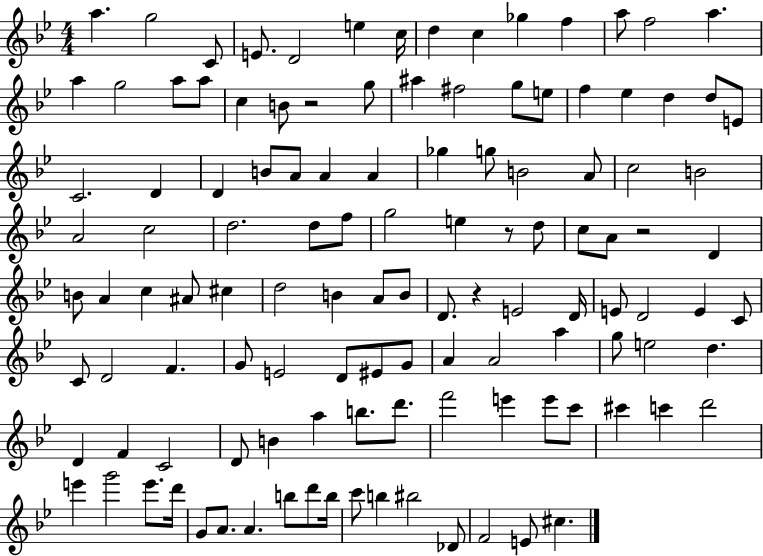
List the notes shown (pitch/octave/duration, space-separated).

A5/q. G5/h C4/e E4/e. D4/h E5/q C5/s D5/q C5/q Gb5/q F5/q A5/e F5/h A5/q. A5/q G5/h A5/e A5/e C5/q B4/e R/h G5/e A#5/q F#5/h G5/e E5/e F5/q Eb5/q D5/q D5/e E4/e C4/h. D4/q D4/q B4/e A4/e A4/q A4/q Gb5/q G5/e B4/h A4/e C5/h B4/h A4/h C5/h D5/h. D5/e F5/e G5/h E5/q R/e D5/e C5/e A4/e R/h D4/q B4/e A4/q C5/q A#4/e C#5/q D5/h B4/q A4/e B4/e D4/e. R/q E4/h D4/s E4/e D4/h E4/q C4/e C4/e D4/h F4/q. G4/e E4/h D4/e E#4/e G4/e A4/q A4/h A5/q G5/e E5/h D5/q. D4/q F4/q C4/h D4/e B4/q A5/q B5/e. D6/e. F6/h E6/q E6/e C6/e C#6/q C6/q D6/h E6/q G6/h E6/e. D6/s G4/e A4/e. A4/q. B5/e D6/e B5/s C6/e B5/q B#5/h Db4/e F4/h E4/e C#5/q.